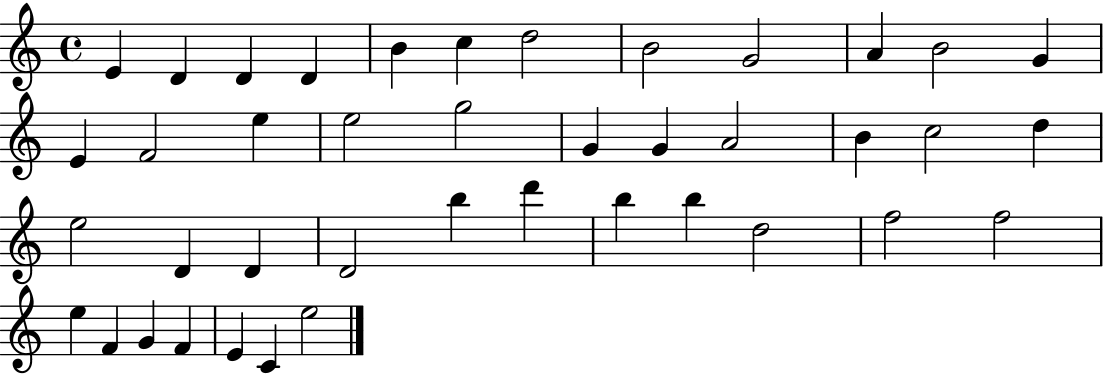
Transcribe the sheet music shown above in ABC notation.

X:1
T:
M:C
L:1/8
K:C
E2 D2 D2 D2 | B2 c2 d4 | B4 G4 | A2 B4 G2 |
E2 F4 e2 | e4 g4 | G2 G2 A4 | B2 c4 d2 |
e4 D2 D2 | D4 b2 d'2 | b2 b2 d4 | f4 f4 |
e2 F2 G2 F2 | E2 C2 e4 |]